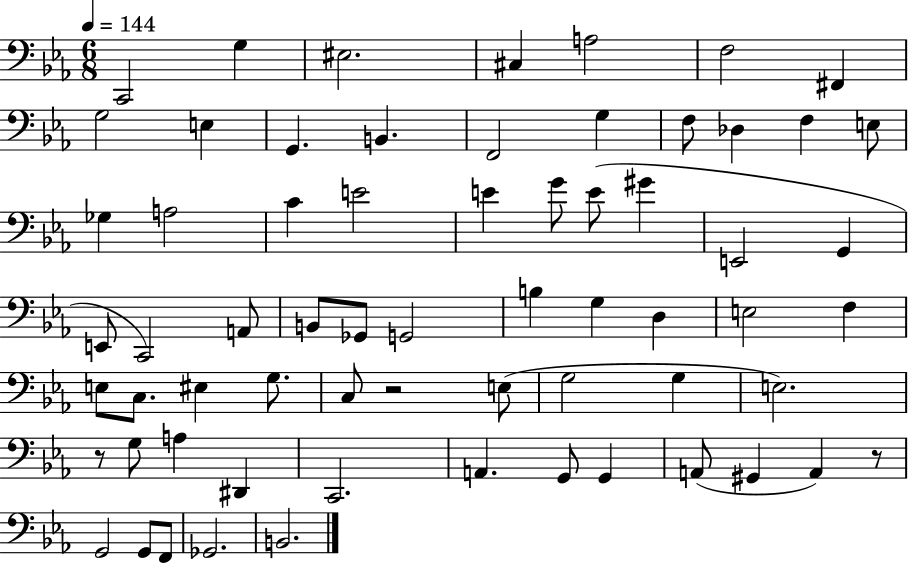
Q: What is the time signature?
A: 6/8